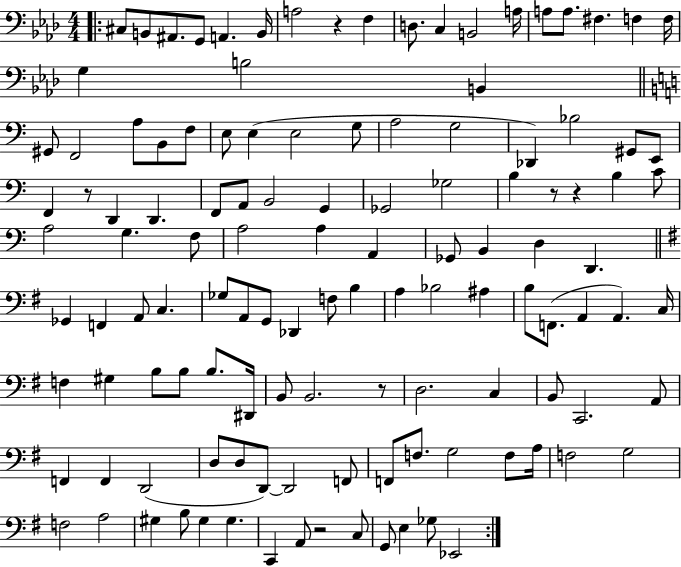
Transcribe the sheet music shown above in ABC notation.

X:1
T:
M:4/4
L:1/8
K:Ab clef=bass
|: ^C, =B,, ^A,,3/2 G,, =A,,3 =B,,/2 | =A,4 z2 F,2 | =D,3/2 C,2 =B,,4 =A,/2 | =A, =A,3/2 ^F,3 =F,2 =F,/2 |
G,2 =B,4 =B,,2 ||
K:C clef=bass
^G,, F,,4 A, B,, F, | E, (E,2 E,4 G, | A,4 G,4 | _D,,2) _B,4 ^G,, E,, |
F,,2 z D,,2 D,,3 | F,, A,, B,,4 G,,2 | _G,,4 _G,4 | B,2 z z2 B,2 C |
A,4 G,3 F, | A,4 A,2 A,,2 | _G,, B,,2 D,2 D,,3 ||
K:Em clef=bass
_G,,2 =F,,2 A,, C,3 | _G, A,, =G,, _D,,2 =F, B,2 | A,2 _B,4 ^A,2 | B, (=F,,3/2 A,,2 A,,3) C,/2 |
=F,2 ^G,2 B, B, B,3/2 ^D,,/2 | B,, B,,6 z | D,6 C,2 | B,, C,,6 A,, |
=F,,2 =F,,2 (D,,4 | D, D, D,,-) D,,4 =F,, | =F,, =F,3/2 G,4 =F, A,/2 | =F,4 G,4 |
=F,4 A,4 | ^G,2 B, ^G,2 ^G,3 | C,,2 A,, z4 C, | G,, E,2 _G, _E,,4 :|